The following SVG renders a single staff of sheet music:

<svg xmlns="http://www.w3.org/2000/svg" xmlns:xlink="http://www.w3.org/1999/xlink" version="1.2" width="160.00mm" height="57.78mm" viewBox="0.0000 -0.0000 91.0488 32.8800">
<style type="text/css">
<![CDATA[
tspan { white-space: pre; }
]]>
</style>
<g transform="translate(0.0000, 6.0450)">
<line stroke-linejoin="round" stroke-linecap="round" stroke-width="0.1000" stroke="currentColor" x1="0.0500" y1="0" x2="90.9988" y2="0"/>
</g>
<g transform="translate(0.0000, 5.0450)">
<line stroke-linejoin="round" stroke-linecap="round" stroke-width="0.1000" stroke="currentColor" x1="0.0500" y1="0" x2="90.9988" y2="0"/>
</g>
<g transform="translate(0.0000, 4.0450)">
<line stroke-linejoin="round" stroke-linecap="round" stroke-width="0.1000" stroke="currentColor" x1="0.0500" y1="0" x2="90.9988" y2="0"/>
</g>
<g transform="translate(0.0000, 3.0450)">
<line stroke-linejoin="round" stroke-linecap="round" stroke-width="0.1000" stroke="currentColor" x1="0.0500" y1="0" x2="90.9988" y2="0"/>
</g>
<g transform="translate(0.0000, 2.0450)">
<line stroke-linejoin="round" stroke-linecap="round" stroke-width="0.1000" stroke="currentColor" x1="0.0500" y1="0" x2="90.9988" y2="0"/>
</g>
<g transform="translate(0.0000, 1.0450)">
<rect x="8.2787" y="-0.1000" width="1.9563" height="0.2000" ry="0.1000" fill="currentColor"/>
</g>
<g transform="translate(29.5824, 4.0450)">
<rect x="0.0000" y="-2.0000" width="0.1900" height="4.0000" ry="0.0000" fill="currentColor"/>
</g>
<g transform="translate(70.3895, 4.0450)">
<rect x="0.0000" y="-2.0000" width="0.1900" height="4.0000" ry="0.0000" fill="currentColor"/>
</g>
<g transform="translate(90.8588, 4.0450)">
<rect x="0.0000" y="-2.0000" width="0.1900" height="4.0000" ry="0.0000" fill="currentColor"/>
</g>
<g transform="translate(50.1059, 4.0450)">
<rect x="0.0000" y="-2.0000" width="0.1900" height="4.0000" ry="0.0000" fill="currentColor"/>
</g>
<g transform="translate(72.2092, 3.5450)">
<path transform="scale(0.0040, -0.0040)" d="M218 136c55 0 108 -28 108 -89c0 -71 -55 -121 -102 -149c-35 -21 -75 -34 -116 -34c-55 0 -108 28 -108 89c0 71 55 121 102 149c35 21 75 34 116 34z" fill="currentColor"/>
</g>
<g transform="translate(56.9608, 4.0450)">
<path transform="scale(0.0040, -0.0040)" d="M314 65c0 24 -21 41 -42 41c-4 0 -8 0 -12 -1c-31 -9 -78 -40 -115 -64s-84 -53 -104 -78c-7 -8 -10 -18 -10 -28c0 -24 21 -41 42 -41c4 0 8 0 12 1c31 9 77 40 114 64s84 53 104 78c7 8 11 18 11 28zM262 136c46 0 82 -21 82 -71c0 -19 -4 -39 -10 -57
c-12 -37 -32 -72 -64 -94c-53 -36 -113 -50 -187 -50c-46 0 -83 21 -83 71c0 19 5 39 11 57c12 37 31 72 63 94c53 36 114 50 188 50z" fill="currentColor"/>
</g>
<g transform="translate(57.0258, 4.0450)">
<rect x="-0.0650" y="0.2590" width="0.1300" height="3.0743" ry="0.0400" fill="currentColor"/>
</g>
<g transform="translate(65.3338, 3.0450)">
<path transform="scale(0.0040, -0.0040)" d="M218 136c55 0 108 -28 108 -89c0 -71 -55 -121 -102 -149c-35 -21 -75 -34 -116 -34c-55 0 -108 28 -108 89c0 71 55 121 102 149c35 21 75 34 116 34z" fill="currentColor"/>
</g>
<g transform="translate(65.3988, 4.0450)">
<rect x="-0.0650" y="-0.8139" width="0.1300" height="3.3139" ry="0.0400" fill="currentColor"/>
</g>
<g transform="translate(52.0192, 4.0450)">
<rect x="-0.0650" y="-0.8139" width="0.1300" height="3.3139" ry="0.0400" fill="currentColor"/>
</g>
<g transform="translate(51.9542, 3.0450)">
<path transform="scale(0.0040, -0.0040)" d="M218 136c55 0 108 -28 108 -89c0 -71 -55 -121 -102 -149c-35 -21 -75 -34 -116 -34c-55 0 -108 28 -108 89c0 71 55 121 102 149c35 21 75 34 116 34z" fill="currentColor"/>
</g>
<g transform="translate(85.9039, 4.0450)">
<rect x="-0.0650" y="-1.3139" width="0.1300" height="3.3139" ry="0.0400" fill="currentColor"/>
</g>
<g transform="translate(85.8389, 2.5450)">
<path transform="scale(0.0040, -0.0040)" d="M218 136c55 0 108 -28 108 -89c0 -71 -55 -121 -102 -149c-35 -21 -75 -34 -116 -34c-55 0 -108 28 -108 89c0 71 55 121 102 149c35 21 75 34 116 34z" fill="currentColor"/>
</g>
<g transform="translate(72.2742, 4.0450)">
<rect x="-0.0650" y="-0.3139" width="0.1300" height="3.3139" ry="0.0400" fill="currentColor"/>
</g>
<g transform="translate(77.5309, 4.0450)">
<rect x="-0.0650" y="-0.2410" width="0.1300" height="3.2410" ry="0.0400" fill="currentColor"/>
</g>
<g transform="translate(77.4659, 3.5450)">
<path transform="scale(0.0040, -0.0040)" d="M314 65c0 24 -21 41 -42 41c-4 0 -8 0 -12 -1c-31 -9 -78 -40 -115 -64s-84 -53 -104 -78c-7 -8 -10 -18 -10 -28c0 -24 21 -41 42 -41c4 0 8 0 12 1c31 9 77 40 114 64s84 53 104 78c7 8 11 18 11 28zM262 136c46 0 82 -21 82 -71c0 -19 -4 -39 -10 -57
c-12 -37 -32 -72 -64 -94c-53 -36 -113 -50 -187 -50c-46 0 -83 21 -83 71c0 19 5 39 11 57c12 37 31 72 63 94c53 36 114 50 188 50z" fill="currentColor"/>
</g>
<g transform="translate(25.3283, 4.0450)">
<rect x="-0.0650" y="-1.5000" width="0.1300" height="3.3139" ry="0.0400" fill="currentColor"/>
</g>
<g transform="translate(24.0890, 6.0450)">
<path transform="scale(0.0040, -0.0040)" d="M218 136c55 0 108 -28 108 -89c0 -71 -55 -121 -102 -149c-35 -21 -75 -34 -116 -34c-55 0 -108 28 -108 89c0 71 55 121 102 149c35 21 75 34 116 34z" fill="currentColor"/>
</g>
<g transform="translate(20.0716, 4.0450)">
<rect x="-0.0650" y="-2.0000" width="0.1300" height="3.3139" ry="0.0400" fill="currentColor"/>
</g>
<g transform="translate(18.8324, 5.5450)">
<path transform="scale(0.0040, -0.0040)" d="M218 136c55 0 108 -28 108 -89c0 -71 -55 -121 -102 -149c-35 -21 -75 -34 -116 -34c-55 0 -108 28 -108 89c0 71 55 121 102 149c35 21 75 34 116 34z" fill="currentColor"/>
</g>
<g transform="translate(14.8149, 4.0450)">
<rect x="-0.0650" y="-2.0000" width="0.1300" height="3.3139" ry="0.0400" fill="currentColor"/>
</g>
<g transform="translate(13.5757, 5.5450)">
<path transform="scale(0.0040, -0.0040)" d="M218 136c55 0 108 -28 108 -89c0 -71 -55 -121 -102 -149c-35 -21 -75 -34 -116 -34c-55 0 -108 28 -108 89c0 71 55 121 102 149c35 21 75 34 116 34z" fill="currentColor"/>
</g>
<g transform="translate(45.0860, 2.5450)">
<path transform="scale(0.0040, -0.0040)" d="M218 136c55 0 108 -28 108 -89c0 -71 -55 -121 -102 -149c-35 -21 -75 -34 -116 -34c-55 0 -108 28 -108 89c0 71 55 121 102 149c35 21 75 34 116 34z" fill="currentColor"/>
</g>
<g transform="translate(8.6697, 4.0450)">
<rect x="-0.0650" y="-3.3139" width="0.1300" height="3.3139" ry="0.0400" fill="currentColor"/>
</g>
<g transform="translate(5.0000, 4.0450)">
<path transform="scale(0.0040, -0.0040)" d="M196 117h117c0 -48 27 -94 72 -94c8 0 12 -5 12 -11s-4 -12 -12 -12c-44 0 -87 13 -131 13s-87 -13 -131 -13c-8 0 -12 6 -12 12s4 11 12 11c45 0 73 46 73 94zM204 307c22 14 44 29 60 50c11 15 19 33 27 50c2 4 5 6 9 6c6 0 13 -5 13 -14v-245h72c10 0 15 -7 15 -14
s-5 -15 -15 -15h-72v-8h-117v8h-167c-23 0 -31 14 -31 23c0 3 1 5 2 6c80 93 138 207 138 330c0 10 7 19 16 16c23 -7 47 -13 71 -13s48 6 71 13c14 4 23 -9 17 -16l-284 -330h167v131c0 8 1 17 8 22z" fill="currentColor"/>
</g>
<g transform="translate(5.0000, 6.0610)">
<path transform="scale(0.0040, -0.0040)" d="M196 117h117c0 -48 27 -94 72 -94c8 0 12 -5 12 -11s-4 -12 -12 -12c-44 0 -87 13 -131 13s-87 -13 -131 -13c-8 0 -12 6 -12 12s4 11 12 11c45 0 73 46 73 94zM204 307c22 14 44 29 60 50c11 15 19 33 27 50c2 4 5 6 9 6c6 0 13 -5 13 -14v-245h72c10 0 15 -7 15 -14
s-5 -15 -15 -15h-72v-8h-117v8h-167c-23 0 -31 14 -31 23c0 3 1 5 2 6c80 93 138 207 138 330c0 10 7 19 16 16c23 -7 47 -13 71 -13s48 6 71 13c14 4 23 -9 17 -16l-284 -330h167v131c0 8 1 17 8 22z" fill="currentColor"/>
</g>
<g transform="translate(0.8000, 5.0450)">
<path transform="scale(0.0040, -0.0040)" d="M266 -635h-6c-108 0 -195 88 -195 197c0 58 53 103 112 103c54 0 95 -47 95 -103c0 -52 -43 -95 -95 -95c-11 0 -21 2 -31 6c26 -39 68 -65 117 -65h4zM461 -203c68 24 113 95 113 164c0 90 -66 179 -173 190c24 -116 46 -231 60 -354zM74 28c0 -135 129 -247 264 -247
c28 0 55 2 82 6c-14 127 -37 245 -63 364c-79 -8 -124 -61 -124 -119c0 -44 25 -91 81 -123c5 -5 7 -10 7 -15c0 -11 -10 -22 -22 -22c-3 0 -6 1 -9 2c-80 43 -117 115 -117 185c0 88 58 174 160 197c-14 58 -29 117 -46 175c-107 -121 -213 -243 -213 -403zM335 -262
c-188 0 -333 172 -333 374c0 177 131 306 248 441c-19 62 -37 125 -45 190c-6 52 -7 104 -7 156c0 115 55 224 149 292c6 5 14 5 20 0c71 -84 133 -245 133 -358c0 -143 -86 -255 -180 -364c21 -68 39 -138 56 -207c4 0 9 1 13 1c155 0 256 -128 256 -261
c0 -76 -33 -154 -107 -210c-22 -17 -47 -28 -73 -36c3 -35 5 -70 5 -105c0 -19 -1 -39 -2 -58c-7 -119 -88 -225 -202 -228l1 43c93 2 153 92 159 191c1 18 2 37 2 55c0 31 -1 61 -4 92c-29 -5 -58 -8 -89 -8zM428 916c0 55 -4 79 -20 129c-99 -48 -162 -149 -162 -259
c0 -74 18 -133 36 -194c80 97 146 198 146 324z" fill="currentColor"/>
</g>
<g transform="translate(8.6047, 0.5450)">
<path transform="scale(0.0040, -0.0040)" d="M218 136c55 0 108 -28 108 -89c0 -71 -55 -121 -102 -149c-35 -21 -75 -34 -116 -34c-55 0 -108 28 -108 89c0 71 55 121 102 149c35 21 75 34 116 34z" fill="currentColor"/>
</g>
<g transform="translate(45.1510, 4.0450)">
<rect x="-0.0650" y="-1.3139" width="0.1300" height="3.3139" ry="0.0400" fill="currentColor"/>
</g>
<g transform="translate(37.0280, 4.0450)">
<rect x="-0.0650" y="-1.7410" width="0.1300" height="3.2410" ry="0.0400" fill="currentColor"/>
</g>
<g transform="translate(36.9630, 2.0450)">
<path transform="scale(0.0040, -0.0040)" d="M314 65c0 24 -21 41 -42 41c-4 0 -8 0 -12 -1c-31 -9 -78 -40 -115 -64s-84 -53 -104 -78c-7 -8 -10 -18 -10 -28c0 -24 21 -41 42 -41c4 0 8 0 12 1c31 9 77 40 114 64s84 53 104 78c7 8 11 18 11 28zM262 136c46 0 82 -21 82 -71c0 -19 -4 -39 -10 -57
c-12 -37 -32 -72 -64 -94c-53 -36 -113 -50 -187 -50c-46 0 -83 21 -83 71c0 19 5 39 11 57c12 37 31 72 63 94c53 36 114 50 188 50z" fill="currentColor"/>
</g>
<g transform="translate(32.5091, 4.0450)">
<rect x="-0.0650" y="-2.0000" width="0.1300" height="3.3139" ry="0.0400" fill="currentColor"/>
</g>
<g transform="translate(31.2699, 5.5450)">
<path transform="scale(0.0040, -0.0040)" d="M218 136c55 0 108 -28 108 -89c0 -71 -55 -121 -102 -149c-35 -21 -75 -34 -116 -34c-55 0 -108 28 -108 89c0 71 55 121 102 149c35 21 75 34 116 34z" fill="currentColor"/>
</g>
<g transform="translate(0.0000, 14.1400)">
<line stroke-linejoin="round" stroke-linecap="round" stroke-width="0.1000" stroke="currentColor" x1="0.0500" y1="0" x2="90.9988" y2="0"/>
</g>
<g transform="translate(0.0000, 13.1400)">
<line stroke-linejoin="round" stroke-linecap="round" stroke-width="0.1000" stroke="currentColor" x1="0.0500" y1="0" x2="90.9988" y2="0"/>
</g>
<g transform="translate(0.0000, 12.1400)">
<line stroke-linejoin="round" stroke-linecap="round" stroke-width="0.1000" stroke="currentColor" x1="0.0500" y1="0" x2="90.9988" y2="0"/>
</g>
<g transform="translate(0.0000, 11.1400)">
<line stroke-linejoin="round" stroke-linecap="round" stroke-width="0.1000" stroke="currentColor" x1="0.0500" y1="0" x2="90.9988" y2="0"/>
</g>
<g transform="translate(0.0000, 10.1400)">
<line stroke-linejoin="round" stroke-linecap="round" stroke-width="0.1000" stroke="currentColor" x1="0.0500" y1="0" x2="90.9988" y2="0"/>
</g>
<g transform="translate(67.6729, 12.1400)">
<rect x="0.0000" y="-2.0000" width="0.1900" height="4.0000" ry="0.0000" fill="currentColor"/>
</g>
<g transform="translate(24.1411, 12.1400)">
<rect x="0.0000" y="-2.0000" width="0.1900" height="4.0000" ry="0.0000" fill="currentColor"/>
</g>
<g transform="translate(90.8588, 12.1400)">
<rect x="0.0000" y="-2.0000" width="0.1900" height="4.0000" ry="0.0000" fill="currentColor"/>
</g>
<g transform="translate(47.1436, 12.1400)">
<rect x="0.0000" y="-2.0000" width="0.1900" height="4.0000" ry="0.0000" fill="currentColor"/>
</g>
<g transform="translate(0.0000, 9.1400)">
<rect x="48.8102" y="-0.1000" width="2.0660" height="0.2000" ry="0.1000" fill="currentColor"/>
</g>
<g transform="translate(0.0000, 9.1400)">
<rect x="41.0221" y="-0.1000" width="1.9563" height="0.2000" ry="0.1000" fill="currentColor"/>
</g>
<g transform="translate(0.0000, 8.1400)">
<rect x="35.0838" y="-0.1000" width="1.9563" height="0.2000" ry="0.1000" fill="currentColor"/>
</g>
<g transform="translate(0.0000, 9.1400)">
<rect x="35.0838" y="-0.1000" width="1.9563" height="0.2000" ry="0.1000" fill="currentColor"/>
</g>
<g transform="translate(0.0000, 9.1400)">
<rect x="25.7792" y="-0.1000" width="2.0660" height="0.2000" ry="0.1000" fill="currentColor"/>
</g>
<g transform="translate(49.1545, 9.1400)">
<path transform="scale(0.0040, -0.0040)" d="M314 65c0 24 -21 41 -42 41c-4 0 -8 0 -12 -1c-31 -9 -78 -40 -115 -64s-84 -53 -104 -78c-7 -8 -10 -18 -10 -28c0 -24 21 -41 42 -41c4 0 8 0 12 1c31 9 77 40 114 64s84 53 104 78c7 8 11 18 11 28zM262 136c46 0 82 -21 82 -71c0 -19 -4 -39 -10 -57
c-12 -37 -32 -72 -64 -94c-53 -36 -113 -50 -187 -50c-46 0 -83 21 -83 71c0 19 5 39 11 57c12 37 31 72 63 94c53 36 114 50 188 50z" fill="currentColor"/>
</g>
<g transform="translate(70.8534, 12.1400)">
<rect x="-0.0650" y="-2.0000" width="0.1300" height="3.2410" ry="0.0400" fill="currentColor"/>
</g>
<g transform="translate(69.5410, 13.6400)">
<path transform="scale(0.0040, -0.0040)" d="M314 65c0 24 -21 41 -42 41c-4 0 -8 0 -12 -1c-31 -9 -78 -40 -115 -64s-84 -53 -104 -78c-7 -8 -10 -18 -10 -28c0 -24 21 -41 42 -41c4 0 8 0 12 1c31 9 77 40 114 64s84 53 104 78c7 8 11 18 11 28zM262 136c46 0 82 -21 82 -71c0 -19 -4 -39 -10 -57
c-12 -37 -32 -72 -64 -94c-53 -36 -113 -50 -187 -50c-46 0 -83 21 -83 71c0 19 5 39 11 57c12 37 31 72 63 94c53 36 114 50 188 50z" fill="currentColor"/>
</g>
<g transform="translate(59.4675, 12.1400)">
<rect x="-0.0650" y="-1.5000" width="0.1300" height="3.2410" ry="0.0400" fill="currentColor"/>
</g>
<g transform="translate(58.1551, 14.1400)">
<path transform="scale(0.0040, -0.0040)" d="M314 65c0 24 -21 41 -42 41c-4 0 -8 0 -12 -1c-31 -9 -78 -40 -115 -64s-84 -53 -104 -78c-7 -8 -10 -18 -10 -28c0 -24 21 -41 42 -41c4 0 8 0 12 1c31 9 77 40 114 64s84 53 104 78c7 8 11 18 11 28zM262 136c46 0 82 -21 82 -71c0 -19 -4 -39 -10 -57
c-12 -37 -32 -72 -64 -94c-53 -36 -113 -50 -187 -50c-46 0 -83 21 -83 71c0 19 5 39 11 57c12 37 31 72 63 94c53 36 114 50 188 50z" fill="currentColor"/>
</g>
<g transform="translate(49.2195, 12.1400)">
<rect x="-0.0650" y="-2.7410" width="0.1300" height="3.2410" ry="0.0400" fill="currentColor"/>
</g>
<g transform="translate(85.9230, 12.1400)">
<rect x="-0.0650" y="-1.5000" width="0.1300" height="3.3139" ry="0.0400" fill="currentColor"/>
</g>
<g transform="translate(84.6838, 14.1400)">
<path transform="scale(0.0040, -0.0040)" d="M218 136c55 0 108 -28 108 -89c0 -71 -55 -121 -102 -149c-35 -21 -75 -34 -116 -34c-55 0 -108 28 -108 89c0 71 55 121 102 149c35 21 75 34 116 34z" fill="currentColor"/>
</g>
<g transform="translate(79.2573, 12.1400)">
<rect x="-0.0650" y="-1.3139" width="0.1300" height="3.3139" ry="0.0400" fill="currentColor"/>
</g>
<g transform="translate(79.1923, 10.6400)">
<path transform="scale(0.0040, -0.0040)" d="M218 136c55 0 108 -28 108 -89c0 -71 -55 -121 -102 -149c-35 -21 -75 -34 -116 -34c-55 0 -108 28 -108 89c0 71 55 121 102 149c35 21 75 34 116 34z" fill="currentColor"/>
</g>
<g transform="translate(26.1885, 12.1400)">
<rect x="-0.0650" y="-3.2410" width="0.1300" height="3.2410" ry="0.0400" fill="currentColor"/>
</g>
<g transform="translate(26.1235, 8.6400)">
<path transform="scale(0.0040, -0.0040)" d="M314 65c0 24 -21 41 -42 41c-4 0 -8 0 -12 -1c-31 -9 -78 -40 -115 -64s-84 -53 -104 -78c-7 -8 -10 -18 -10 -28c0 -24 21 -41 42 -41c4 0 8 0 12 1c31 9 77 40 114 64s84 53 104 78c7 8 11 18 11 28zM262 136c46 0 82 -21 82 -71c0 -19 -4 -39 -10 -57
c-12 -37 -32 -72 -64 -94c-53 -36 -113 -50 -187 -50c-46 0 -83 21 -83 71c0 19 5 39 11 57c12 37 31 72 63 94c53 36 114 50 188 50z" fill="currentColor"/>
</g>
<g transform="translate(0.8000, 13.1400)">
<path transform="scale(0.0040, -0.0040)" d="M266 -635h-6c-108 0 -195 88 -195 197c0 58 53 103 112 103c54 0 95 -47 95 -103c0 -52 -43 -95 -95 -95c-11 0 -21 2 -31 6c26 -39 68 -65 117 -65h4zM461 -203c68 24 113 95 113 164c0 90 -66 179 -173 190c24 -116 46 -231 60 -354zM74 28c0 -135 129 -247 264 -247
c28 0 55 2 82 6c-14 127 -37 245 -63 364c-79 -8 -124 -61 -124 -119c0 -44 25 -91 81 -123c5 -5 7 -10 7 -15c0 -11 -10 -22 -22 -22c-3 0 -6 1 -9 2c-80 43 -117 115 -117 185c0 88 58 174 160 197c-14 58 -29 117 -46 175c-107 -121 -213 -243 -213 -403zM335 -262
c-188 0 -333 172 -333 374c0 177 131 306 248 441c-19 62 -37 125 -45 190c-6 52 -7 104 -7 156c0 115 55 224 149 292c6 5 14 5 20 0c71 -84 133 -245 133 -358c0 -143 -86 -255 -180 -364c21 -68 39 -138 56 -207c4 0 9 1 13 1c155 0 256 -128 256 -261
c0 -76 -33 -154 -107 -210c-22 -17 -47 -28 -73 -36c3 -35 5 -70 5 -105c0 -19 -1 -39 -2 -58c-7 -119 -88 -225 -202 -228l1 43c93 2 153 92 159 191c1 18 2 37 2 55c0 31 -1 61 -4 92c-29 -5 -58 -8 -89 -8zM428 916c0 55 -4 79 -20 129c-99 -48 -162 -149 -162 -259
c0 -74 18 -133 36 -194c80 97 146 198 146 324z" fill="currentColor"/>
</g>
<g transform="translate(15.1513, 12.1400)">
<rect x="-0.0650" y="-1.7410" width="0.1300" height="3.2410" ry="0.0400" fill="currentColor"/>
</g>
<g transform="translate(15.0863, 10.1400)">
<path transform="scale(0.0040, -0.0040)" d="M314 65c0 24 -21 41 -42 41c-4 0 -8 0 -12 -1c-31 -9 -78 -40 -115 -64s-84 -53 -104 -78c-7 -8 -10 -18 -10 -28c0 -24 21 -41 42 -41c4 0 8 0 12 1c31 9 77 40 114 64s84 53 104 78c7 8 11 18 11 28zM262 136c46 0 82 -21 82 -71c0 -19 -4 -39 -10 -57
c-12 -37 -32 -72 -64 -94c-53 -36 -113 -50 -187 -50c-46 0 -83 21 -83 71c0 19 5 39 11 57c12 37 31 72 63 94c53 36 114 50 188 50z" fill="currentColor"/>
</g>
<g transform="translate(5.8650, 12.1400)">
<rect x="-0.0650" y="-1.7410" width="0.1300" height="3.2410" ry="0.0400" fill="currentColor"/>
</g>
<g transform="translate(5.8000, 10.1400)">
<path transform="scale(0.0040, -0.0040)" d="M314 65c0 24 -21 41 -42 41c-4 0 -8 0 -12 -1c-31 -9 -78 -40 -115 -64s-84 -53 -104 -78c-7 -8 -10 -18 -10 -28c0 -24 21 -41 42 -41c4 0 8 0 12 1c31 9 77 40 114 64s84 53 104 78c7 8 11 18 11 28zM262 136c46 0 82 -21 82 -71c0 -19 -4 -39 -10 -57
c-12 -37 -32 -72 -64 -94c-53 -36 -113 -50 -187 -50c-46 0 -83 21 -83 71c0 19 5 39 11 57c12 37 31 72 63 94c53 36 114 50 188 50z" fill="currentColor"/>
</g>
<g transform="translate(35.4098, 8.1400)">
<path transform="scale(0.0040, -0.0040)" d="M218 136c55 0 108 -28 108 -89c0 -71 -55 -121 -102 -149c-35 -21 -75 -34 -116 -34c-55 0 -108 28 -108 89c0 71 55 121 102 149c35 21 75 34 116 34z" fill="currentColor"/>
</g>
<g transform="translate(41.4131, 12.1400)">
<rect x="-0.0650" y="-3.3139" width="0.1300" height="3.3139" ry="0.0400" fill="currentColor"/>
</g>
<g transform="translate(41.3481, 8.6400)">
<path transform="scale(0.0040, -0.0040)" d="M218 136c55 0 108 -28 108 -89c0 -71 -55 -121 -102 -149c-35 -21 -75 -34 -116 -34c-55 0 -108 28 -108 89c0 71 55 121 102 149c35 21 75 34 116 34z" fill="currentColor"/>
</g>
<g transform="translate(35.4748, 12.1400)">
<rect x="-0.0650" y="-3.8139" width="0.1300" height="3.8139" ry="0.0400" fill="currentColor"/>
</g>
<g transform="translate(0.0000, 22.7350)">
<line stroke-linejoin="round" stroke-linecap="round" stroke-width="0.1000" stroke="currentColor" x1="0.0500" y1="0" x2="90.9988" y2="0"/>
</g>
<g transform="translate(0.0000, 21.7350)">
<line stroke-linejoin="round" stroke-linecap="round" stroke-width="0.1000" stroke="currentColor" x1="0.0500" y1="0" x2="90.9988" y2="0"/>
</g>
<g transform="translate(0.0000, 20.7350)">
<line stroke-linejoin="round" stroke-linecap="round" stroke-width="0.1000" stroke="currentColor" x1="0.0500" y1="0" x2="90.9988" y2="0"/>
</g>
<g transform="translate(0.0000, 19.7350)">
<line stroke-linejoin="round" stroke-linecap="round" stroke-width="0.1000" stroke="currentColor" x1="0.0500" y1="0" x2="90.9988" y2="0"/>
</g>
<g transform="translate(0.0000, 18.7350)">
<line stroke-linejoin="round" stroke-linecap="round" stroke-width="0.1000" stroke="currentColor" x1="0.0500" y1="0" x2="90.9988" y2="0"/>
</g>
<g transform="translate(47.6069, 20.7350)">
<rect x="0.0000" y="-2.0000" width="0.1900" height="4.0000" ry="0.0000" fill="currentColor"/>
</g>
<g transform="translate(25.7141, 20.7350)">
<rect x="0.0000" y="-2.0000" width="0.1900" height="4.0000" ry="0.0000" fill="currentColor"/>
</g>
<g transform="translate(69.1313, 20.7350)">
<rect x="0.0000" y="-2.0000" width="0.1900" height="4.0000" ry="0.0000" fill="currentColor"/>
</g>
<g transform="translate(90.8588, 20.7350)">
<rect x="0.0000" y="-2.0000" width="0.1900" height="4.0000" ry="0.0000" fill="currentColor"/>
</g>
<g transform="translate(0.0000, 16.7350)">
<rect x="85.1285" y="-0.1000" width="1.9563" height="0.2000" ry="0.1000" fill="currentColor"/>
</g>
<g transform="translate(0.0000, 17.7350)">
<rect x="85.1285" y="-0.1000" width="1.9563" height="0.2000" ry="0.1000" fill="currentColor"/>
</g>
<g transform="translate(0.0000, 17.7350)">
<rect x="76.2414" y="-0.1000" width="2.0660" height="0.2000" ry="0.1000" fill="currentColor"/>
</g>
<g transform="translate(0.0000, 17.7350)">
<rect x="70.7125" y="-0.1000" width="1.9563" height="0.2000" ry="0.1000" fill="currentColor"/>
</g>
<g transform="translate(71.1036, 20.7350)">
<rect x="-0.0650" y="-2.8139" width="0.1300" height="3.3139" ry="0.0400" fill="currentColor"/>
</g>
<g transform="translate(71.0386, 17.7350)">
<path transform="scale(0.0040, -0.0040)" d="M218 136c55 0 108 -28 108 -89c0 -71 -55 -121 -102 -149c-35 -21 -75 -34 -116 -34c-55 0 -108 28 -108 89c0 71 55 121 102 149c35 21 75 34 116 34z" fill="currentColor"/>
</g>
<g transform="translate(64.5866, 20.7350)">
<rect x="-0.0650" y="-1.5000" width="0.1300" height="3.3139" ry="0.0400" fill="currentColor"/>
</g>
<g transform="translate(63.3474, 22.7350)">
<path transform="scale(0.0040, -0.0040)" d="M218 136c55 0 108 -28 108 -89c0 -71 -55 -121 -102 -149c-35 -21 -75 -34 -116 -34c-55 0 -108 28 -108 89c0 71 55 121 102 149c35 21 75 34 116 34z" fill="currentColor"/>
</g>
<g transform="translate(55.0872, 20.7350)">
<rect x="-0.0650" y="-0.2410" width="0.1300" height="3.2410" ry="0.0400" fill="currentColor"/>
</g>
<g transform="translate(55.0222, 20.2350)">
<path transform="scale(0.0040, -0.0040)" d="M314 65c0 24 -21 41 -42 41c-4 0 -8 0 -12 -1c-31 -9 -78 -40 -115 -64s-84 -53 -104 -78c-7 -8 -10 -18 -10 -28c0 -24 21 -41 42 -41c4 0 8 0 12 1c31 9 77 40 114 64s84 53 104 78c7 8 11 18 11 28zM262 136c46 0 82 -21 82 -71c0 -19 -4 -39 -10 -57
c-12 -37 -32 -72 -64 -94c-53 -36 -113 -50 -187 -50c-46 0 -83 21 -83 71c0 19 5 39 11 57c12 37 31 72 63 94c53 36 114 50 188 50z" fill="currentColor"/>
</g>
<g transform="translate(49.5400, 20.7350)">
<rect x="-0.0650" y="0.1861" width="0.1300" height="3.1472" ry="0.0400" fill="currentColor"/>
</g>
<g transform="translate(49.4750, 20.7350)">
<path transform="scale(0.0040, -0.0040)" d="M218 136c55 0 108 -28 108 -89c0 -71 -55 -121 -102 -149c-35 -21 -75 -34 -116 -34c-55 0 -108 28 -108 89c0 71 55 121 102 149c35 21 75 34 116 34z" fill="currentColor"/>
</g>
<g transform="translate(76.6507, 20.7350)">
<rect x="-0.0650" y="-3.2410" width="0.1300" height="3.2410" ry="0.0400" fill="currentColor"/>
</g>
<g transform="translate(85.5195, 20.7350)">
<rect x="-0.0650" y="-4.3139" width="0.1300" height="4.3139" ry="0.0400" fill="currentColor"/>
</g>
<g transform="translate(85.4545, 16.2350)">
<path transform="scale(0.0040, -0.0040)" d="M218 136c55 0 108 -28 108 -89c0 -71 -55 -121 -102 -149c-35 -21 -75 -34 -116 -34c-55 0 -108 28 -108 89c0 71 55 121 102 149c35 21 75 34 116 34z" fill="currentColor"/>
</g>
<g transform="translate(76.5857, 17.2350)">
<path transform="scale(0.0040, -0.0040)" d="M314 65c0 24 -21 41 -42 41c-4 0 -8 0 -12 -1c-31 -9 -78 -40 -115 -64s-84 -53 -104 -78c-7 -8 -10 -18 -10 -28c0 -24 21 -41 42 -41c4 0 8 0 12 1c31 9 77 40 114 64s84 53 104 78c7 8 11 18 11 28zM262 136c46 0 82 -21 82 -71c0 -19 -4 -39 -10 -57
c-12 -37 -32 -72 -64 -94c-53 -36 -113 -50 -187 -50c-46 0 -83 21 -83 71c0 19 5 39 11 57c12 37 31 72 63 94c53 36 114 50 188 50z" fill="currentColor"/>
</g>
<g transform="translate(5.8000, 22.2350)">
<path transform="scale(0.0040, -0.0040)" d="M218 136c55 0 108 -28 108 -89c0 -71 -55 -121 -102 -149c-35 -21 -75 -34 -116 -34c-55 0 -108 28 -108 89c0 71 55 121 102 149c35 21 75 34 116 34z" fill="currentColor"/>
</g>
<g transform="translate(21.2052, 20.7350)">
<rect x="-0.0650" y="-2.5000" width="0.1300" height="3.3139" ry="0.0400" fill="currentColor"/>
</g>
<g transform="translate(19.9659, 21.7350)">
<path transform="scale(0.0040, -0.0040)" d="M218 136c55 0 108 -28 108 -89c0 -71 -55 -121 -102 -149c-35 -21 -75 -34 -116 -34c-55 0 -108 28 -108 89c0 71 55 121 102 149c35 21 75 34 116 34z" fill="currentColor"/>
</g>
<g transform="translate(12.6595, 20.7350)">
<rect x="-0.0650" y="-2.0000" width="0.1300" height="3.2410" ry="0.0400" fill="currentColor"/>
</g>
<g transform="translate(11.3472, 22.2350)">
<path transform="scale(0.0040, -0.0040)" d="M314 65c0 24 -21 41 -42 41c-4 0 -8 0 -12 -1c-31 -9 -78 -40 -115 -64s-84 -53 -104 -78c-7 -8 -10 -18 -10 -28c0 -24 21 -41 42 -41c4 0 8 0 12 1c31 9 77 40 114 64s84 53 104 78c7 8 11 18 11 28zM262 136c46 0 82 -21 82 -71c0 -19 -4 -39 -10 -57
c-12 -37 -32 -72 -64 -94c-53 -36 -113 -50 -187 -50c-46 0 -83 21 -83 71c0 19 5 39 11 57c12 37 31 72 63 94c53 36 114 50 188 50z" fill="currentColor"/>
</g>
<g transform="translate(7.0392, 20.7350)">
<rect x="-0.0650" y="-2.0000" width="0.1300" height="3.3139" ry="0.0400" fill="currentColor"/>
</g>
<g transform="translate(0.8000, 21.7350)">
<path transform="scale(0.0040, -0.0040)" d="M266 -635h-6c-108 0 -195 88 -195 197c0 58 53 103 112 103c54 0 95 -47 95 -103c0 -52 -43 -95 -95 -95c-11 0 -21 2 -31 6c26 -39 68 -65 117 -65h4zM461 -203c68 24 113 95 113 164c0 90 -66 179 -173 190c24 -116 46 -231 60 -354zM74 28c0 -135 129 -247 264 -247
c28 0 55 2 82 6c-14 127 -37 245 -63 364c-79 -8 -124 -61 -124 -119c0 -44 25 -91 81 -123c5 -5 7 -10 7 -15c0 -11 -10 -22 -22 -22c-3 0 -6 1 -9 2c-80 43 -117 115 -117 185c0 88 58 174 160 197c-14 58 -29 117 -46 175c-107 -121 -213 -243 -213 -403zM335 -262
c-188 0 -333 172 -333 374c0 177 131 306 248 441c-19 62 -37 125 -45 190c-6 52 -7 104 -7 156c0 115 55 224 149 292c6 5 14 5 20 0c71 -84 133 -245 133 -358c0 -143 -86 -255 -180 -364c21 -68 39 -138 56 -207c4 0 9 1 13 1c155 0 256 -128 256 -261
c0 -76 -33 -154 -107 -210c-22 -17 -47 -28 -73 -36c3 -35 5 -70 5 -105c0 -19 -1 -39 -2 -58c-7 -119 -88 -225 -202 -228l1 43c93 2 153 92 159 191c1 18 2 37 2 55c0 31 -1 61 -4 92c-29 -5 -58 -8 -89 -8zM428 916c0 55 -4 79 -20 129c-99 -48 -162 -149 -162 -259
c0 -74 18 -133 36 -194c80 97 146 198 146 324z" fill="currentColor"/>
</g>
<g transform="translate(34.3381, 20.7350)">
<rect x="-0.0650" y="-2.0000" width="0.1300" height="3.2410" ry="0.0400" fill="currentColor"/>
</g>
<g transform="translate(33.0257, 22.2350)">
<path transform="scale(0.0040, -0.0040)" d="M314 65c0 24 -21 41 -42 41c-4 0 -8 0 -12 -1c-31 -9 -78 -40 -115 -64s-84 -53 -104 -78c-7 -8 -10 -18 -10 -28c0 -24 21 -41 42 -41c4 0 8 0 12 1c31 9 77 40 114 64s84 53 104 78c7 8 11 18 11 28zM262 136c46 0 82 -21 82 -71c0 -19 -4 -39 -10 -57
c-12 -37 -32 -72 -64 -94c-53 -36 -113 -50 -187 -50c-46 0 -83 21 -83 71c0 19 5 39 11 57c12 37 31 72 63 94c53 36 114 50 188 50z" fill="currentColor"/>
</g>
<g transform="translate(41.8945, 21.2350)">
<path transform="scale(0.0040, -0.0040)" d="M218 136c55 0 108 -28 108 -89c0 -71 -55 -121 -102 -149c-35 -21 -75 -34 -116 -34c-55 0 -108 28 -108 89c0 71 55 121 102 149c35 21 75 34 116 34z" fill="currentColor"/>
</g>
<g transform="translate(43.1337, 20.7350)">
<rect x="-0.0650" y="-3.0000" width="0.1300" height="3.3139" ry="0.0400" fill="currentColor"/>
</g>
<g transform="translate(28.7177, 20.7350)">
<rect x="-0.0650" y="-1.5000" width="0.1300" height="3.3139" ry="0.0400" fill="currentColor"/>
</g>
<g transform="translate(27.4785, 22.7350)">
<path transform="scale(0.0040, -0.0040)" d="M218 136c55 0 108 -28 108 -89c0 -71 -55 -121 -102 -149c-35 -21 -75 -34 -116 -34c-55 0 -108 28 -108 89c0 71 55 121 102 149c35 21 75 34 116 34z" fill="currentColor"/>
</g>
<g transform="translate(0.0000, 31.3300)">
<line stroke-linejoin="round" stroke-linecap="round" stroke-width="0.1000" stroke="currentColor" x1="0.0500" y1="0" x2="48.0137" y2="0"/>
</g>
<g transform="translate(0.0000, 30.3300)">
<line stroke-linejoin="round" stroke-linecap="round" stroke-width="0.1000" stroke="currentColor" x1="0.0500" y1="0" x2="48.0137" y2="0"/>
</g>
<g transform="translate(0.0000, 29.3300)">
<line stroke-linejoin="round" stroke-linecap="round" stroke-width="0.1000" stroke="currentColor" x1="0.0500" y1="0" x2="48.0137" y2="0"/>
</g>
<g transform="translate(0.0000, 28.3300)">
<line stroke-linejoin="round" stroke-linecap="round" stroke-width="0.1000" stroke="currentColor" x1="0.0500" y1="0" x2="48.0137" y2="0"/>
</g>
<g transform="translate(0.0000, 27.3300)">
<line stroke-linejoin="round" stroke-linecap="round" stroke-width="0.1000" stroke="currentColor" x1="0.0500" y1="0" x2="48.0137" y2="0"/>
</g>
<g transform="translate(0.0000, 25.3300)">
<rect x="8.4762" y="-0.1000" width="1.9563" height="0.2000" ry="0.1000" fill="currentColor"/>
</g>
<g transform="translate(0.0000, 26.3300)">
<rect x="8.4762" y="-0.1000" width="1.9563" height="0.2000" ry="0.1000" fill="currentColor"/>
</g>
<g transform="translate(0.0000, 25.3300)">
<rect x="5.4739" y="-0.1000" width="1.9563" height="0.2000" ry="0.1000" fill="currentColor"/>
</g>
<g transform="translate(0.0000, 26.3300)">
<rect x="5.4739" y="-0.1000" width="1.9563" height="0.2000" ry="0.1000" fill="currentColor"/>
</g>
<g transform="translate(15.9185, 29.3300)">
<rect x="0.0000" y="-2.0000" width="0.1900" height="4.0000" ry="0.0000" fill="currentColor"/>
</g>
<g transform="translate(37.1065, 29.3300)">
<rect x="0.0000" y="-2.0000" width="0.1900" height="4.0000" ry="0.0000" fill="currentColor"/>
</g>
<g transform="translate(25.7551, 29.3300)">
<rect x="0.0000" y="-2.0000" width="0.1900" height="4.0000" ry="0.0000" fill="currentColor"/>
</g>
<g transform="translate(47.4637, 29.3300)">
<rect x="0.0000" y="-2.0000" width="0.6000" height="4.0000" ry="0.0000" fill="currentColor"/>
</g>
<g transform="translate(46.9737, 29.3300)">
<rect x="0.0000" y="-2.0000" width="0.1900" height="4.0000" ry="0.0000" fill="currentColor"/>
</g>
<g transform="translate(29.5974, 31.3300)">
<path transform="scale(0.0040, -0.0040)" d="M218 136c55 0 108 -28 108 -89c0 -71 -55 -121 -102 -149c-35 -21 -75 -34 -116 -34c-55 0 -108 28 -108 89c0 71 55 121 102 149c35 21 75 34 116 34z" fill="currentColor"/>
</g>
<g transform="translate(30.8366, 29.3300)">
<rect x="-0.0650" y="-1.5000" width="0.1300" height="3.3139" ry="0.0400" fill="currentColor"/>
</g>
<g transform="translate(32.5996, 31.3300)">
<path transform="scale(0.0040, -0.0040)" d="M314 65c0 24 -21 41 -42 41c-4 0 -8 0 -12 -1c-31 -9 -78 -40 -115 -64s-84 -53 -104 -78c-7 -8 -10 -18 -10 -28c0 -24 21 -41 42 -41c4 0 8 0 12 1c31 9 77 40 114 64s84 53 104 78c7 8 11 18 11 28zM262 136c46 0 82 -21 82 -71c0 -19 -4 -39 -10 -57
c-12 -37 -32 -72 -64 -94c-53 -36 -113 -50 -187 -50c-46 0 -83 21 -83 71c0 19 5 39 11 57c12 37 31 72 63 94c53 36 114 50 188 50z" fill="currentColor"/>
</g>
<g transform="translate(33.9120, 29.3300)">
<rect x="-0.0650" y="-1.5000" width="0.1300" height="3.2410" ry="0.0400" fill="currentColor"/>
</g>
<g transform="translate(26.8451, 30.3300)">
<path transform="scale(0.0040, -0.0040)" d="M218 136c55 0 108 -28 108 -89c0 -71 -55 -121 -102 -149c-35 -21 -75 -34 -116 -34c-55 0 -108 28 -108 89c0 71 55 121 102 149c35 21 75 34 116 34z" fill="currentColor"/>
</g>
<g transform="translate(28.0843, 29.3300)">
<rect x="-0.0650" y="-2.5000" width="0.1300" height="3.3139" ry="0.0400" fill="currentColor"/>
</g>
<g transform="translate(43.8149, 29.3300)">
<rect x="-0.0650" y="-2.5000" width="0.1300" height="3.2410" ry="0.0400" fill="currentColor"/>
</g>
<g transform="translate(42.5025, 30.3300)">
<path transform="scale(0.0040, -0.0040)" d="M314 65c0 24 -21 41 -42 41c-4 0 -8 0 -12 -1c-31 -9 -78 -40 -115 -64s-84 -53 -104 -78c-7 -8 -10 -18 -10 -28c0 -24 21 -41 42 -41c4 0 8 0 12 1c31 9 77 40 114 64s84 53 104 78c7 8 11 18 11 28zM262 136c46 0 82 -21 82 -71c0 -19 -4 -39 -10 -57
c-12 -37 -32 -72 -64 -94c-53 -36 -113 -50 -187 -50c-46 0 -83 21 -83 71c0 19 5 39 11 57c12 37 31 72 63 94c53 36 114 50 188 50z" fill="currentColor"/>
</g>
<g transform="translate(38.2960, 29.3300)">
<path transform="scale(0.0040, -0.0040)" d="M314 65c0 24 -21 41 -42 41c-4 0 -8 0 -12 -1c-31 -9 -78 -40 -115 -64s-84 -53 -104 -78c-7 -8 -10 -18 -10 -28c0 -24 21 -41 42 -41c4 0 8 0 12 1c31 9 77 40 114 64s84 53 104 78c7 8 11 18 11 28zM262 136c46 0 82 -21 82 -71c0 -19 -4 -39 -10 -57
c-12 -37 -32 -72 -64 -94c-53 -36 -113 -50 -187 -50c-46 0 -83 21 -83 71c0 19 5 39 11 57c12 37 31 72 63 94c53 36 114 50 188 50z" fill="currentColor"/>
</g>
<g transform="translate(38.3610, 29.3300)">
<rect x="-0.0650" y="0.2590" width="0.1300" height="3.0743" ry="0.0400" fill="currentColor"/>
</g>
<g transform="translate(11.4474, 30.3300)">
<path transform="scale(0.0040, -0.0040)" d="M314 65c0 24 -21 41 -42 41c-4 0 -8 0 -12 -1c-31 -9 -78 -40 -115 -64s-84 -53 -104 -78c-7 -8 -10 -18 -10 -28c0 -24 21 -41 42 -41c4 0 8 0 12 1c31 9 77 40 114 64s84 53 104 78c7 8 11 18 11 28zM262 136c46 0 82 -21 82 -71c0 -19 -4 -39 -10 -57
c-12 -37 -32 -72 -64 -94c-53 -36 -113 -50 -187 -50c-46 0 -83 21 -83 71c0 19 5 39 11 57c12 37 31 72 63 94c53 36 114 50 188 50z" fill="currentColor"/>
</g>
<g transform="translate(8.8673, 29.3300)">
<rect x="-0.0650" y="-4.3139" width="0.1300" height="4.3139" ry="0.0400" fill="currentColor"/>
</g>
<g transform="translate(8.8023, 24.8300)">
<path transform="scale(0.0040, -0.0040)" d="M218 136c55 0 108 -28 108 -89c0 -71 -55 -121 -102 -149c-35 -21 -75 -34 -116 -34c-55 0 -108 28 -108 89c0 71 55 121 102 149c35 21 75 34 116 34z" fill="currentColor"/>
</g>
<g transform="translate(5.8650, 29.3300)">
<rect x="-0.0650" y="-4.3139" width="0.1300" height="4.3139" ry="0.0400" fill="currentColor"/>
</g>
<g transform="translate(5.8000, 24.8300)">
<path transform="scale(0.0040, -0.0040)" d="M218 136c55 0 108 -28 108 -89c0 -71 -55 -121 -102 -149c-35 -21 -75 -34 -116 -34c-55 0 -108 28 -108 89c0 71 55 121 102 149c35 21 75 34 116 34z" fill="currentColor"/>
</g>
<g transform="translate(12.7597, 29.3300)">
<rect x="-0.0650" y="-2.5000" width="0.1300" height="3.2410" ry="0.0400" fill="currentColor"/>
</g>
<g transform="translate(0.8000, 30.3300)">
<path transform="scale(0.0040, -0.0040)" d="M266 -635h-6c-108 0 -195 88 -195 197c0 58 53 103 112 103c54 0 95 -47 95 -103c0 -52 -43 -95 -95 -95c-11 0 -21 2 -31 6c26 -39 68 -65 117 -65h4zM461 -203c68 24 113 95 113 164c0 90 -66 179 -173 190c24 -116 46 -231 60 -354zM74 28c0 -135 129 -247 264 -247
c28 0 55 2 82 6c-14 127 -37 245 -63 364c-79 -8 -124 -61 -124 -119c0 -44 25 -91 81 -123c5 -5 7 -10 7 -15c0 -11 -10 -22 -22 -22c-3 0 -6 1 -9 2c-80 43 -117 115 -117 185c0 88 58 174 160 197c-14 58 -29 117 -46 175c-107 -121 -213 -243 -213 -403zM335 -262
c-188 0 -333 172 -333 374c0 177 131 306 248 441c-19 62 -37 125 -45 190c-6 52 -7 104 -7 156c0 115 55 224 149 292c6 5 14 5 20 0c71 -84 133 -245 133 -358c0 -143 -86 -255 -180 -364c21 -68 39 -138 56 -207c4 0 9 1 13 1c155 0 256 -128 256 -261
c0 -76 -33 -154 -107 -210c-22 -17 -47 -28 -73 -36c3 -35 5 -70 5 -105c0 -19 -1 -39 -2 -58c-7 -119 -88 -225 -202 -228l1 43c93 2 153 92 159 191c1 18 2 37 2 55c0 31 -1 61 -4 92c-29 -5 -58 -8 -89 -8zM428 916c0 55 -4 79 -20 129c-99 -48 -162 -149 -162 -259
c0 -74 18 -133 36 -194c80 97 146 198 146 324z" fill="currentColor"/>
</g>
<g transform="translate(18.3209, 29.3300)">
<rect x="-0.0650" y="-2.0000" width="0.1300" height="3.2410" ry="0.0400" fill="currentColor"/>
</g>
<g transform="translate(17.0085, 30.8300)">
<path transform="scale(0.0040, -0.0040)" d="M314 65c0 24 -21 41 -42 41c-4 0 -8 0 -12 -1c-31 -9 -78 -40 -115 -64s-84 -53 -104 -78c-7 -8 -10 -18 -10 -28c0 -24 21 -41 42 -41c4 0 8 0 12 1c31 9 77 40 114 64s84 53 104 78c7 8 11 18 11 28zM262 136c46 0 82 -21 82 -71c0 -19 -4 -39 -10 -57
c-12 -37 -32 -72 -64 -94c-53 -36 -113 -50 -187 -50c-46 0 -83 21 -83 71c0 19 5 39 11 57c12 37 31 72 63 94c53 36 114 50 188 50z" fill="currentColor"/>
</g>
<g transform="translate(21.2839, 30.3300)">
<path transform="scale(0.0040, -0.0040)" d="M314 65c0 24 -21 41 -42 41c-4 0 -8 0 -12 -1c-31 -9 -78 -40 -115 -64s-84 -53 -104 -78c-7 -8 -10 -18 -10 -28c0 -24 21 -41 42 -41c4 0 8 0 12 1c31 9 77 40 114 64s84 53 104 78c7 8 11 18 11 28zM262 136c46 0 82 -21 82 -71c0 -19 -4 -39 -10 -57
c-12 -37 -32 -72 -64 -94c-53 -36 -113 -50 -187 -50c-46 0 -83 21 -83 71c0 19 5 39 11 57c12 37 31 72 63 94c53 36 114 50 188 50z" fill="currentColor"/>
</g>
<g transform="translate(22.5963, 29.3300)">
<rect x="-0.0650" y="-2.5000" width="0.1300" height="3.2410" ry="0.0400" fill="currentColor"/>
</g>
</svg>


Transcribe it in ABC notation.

X:1
T:
M:4/4
L:1/8
K:C
b2 F2 F2 E2 | F2 f4 e2 | d2 B4 d2 | c2 c4 e2 |
f4 f4 | b4 c'2 b2 | a4 E4 | F4 e2 E2 |
F2 F4 G2 | E2 F4 A2 | B2 c4 E2 | a2 b4 d'2 |
d'2 d'2 G4 | F4 G4 | G2 E2 E4 | B4 G4 |]